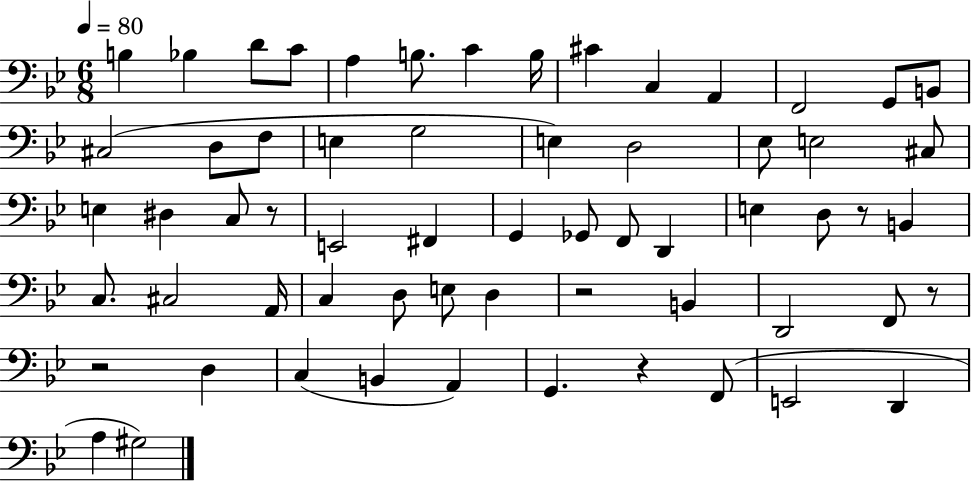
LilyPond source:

{
  \clef bass
  \numericTimeSignature
  \time 6/8
  \key bes \major
  \tempo 4 = 80
  b4 bes4 d'8 c'8 | a4 b8. c'4 b16 | cis'4 c4 a,4 | f,2 g,8 b,8 | \break cis2( d8 f8 | e4 g2 | e4) d2 | ees8 e2 cis8 | \break e4 dis4 c8 r8 | e,2 fis,4 | g,4 ges,8 f,8 d,4 | e4 d8 r8 b,4 | \break c8. cis2 a,16 | c4 d8 e8 d4 | r2 b,4 | d,2 f,8 r8 | \break r2 d4 | c4( b,4 a,4) | g,4. r4 f,8( | e,2 d,4 | \break a4 gis2) | \bar "|."
}